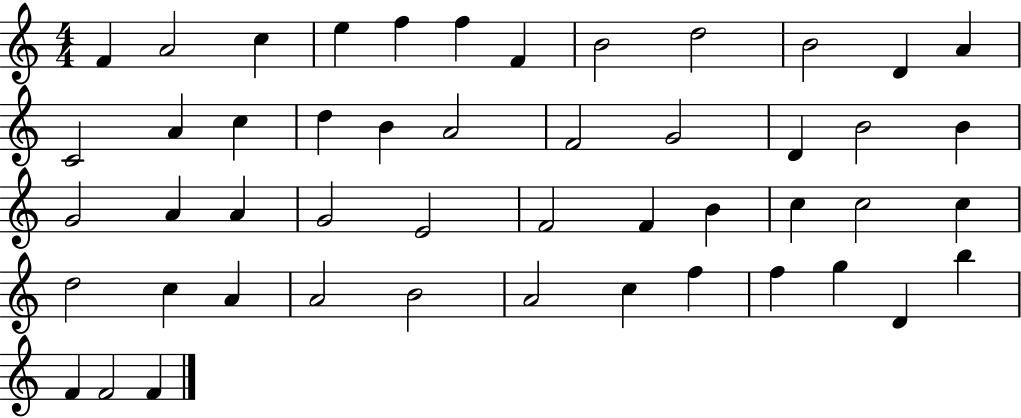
{
  \clef treble
  \numericTimeSignature
  \time 4/4
  \key c \major
  f'4 a'2 c''4 | e''4 f''4 f''4 f'4 | b'2 d''2 | b'2 d'4 a'4 | \break c'2 a'4 c''4 | d''4 b'4 a'2 | f'2 g'2 | d'4 b'2 b'4 | \break g'2 a'4 a'4 | g'2 e'2 | f'2 f'4 b'4 | c''4 c''2 c''4 | \break d''2 c''4 a'4 | a'2 b'2 | a'2 c''4 f''4 | f''4 g''4 d'4 b''4 | \break f'4 f'2 f'4 | \bar "|."
}